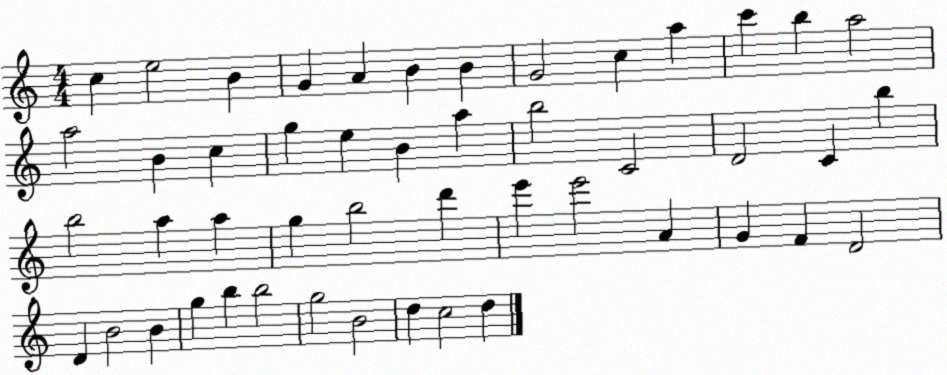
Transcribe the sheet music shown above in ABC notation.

X:1
T:
M:4/4
L:1/8
K:C
c2 e4 B2 | G2 A2 B2 B2 | G4 c2 a2 | c'2 b2 a4 |
a4 B2 c2 | g2 e2 B2 a2 | b4 C4 | D4 C2 b2 |
b4 a2 a2 | g2 b4 d'2 | e'2 e'4 A2 | G2 F2 D4 |
D2 B4 B2 | g2 b2 b4 | g4 B4 | d2 c4 d2 |]